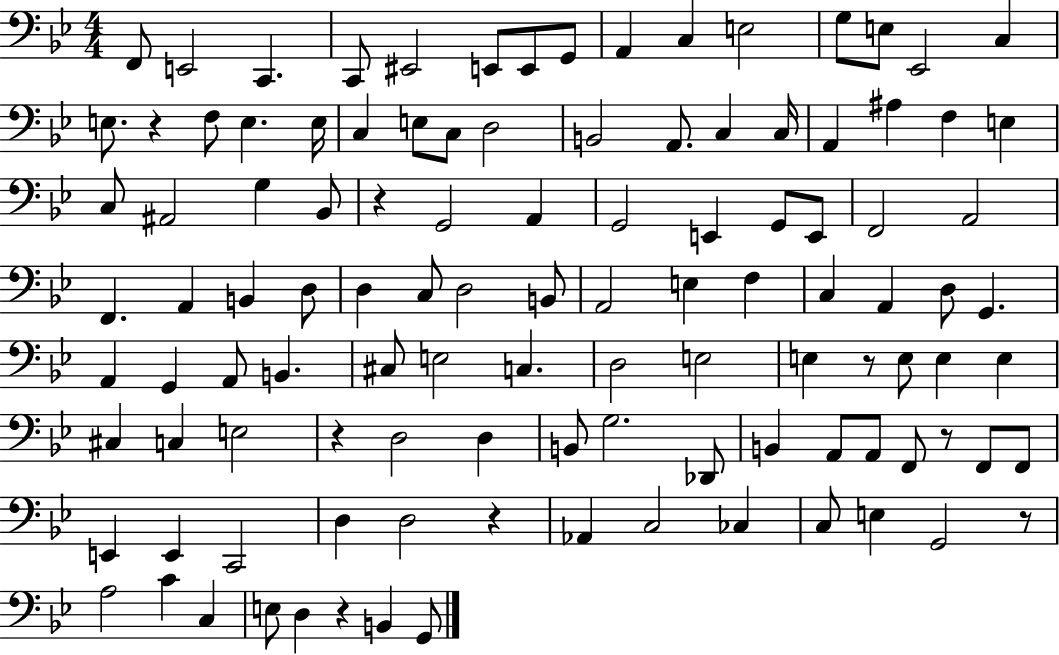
{
  \clef bass
  \numericTimeSignature
  \time 4/4
  \key bes \major
  f,8 e,2 c,4. | c,8 eis,2 e,8 e,8 g,8 | a,4 c4 e2 | g8 e8 ees,2 c4 | \break e8. r4 f8 e4. e16 | c4 e8 c8 d2 | b,2 a,8. c4 c16 | a,4 ais4 f4 e4 | \break c8 ais,2 g4 bes,8 | r4 g,2 a,4 | g,2 e,4 g,8 e,8 | f,2 a,2 | \break f,4. a,4 b,4 d8 | d4 c8 d2 b,8 | a,2 e4 f4 | c4 a,4 d8 g,4. | \break a,4 g,4 a,8 b,4. | cis8 e2 c4. | d2 e2 | e4 r8 e8 e4 e4 | \break cis4 c4 e2 | r4 d2 d4 | b,8 g2. des,8 | b,4 a,8 a,8 f,8 r8 f,8 f,8 | \break e,4 e,4 c,2 | d4 d2 r4 | aes,4 c2 ces4 | c8 e4 g,2 r8 | \break a2 c'4 c4 | e8 d4 r4 b,4 g,8 | \bar "|."
}